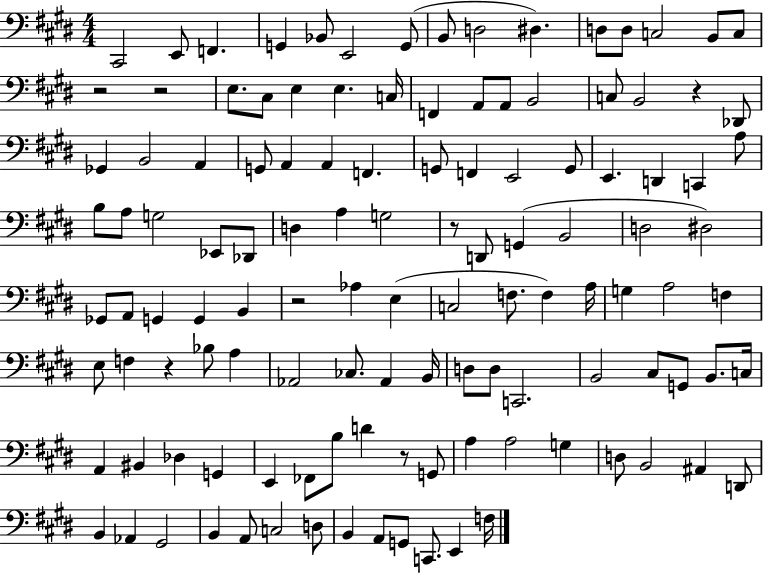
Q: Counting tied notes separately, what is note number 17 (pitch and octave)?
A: C#3